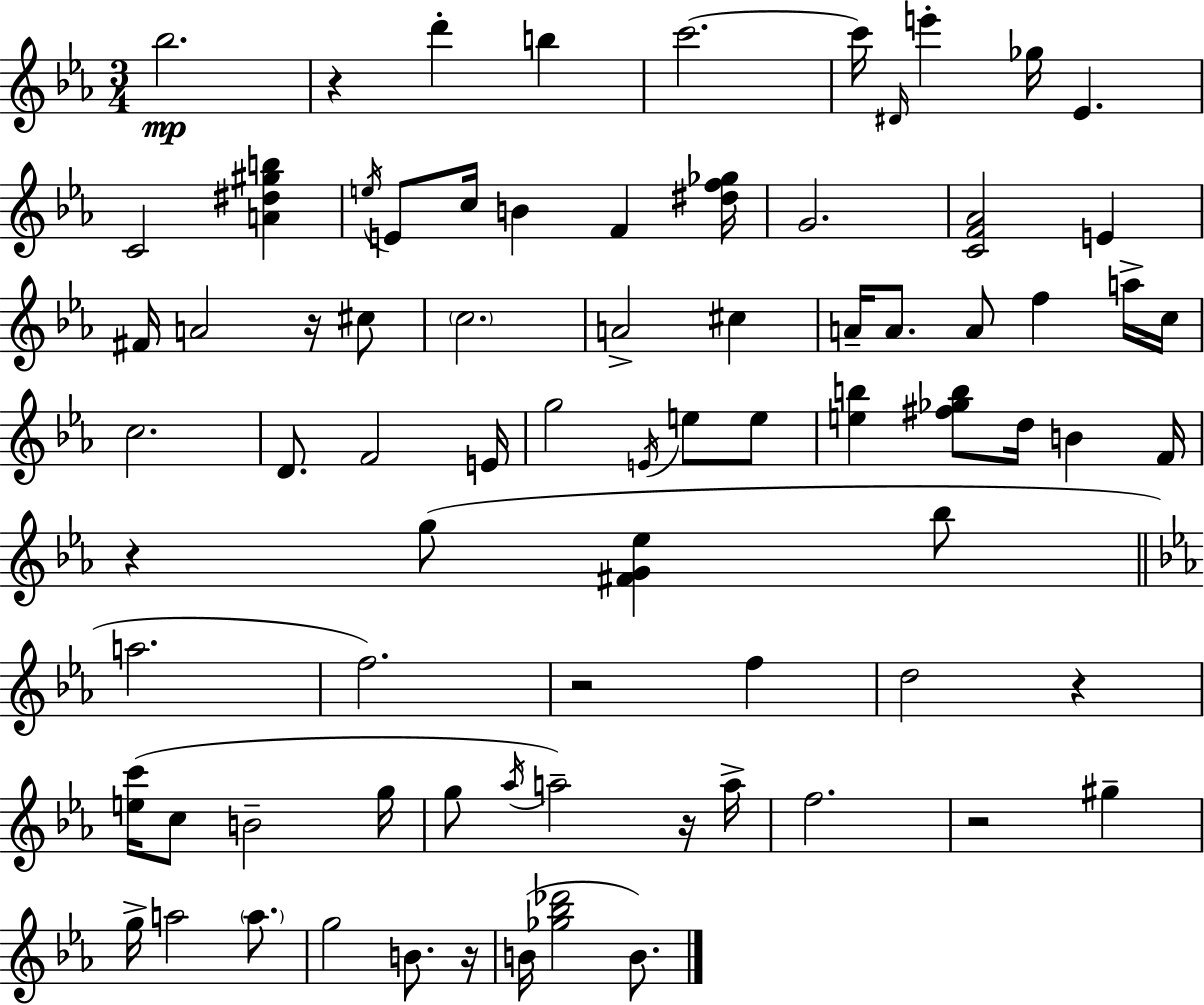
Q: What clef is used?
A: treble